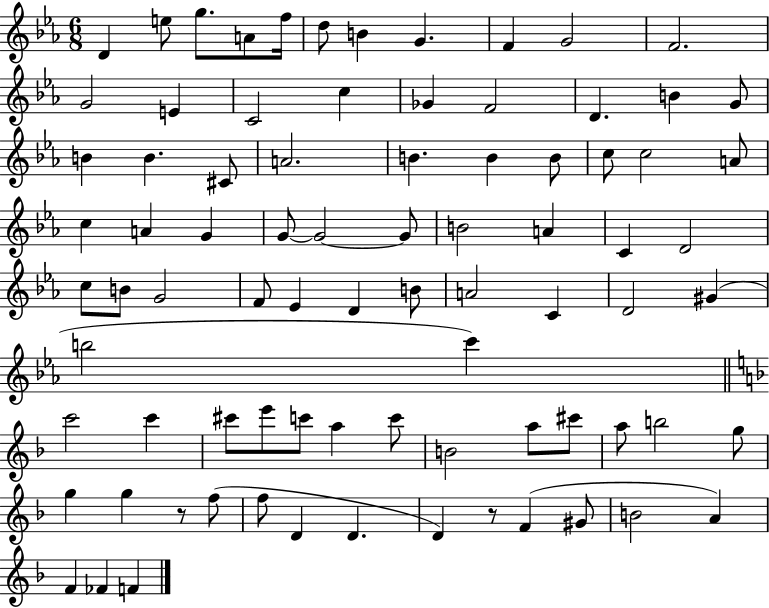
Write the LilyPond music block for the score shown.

{
  \clef treble
  \numericTimeSignature
  \time 6/8
  \key ees \major
  d'4 e''8 g''8. a'8 f''16 | d''8 b'4 g'4. | f'4 g'2 | f'2. | \break g'2 e'4 | c'2 c''4 | ges'4 f'2 | d'4. b'4 g'8 | \break b'4 b'4. cis'8 | a'2. | b'4. b'4 b'8 | c''8 c''2 a'8 | \break c''4 a'4 g'4 | g'8~ g'2~ g'8 | b'2 a'4 | c'4 d'2 | \break c''8 b'8 g'2 | f'8 ees'4 d'4 b'8 | a'2 c'4 | d'2 gis'4( | \break b''2 c'''4) | \bar "||" \break \key f \major c'''2 c'''4 | cis'''8 e'''8 c'''8 a''4 c'''8 | b'2 a''8 cis'''8 | a''8 b''2 g''8 | \break g''4 g''4 r8 f''8( | f''8 d'4 d'4. | d'4) r8 f'4( gis'8 | b'2 a'4) | \break f'4 fes'4 f'4 | \bar "|."
}